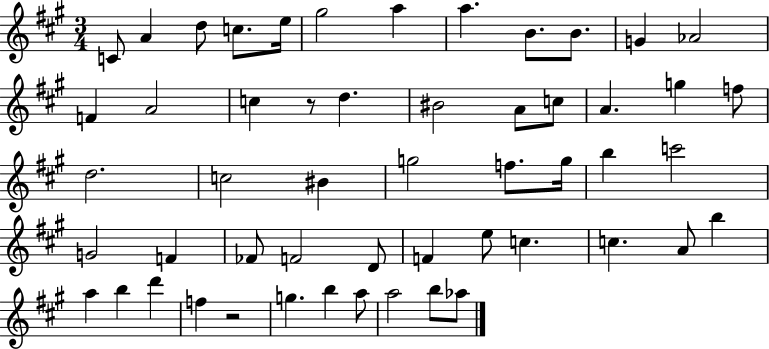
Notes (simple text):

C4/e A4/q D5/e C5/e. E5/s G#5/h A5/q A5/q. B4/e. B4/e. G4/q Ab4/h F4/q A4/h C5/q R/e D5/q. B#4/h A4/e C5/e A4/q. G5/q F5/e D5/h. C5/h B#4/q G5/h F5/e. G5/s B5/q C6/h G4/h F4/q Fb4/e F4/h D4/e F4/q E5/e C5/q. C5/q. A4/e B5/q A5/q B5/q D6/q F5/q R/h G5/q. B5/q A5/e A5/h B5/e Ab5/e